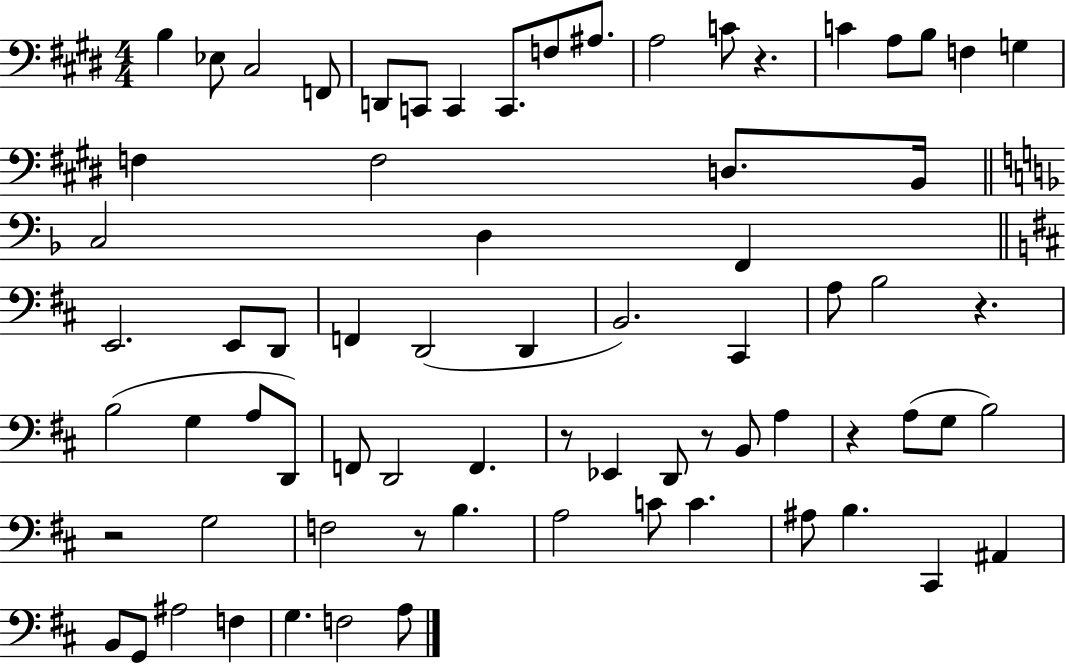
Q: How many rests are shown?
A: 7